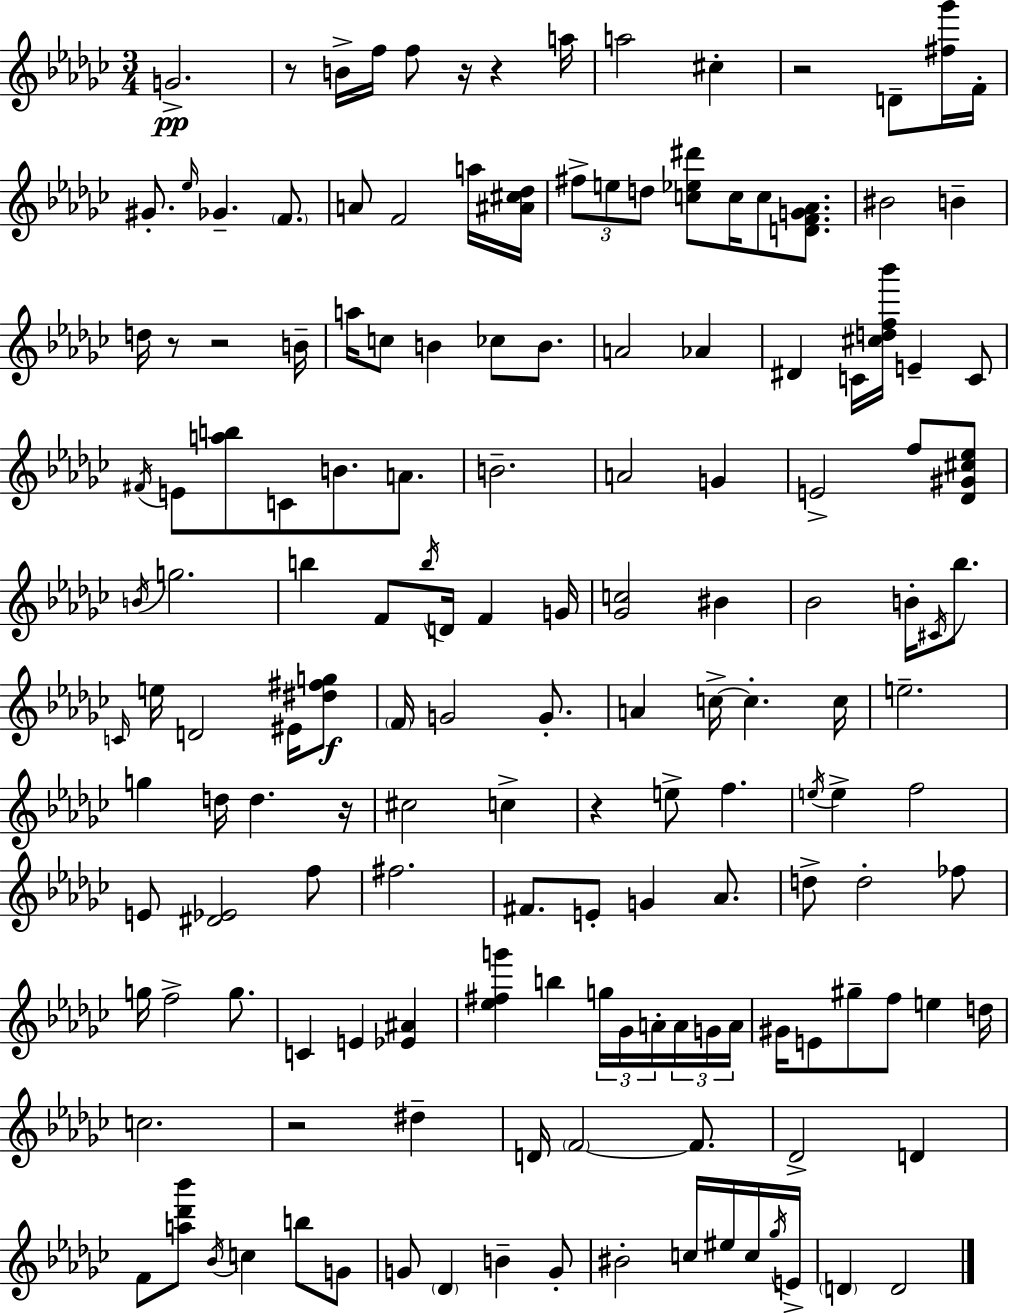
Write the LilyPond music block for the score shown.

{
  \clef treble
  \numericTimeSignature
  \time 3/4
  \key ees \minor
  g'2.->\pp | r8 b'16-> f''16 f''8 r16 r4 a''16 | a''2 cis''4-. | r2 d'8-- <fis'' ges'''>16 f'16-. | \break gis'8.-. \grace { ees''16 } ges'4.-- \parenthesize f'8. | a'8 f'2 a''16 <ais' cis'' des''>16 | \tuplet 3/2 { fis''8-> e''8 d''8 } <c'' ees'' dis'''>8 c''16 c''8 <d' f' g' aes'>8. | bis'2 b'4-- | \break d''16 r8 r2 b'16-- | a''16 c''8 b'4 ces''8 b'8. | a'2 aes'4 | dis'4 c'16 <cis'' d'' f'' bes'''>16 e'4-- c'8 | \break \acciaccatura { fis'16 } e'8 <a'' b''>8 c'8 b'8. a'8. | b'2.-- | a'2 g'4 | e'2-> f''8 <des' gis' cis'' ees''>8 | \break \acciaccatura { b'16 } g''2. | b''4 f'8 \acciaccatura { b''16 } d'16 f'4 g'16 | <ges' c''>2 bis'4 | bes'2 b'16-. \acciaccatura { cis'16 } bes''8. | \break \grace { c'16 } e''16 d'2 eis'16 <dis'' fis'' g''>8\f | \parenthesize f'16 g'2 g'8.-. | a'4 c''16->~ c''4.-. c''16 | e''2.-- | \break g''4 d''16 d''4. r16 | cis''2 c''4-> | r4 e''8-> f''4. | \acciaccatura { e''16 } e''4-> f''2 | \break e'8 <dis' ees'>2 f''8 | fis''2. | fis'8. e'8-. g'4 aes'8. | d''8-> d''2-. fes''8 | \break g''16 f''2-> g''8. | c'4 e'4 <ees' ais'>4 | <ees'' fis'' g'''>4 b''4 \tuplet 3/2 { g''16 ges'16 a'16-. } \tuplet 3/2 { a'16 g'16 a'16 } | gis'16 e'8 gis''8-- f''8 e''4 d''16 | \break c''2. | r2 dis''4-- | d'16 \parenthesize f'2~ f'8. | des'2-> d'4 | \break f'8 <a'' des''' bes'''>8 \acciaccatura { bes'16 } c''4 b''8 g'8 | g'8 \parenthesize des'4 b'4-- g'8-. | bis'2-. c''16 eis''16 c''16 \acciaccatura { ges''16 } e'16-> | \parenthesize d'4 d'2 | \break \bar "|."
}